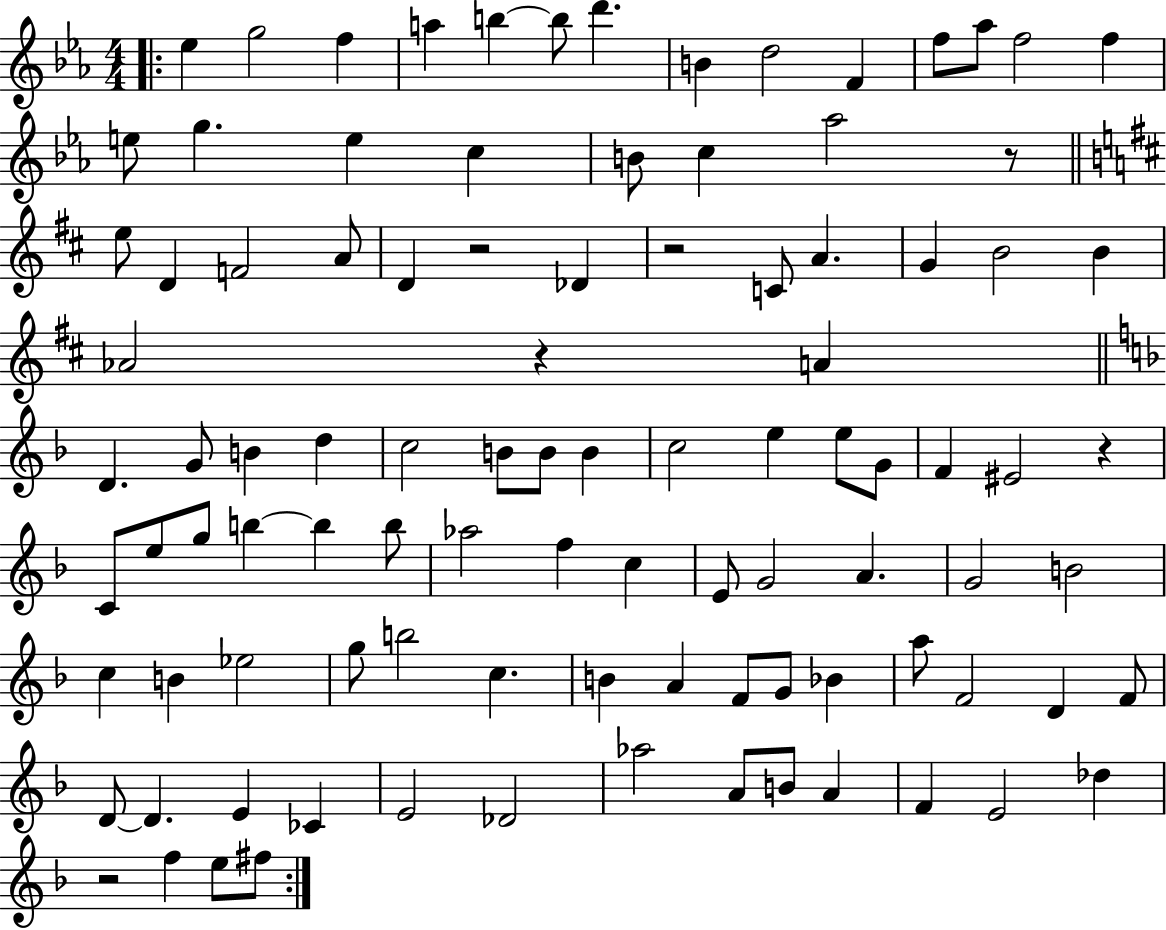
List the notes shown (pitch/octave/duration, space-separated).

Eb5/q G5/h F5/q A5/q B5/q B5/e D6/q. B4/q D5/h F4/q F5/e Ab5/e F5/h F5/q E5/e G5/q. E5/q C5/q B4/e C5/q Ab5/h R/e E5/e D4/q F4/h A4/e D4/q R/h Db4/q R/h C4/e A4/q. G4/q B4/h B4/q Ab4/h R/q A4/q D4/q. G4/e B4/q D5/q C5/h B4/e B4/e B4/q C5/h E5/q E5/e G4/e F4/q E#4/h R/q C4/e E5/e G5/e B5/q B5/q B5/e Ab5/h F5/q C5/q E4/e G4/h A4/q. G4/h B4/h C5/q B4/q Eb5/h G5/e B5/h C5/q. B4/q A4/q F4/e G4/e Bb4/q A5/e F4/h D4/q F4/e D4/e D4/q. E4/q Cb4/q E4/h Db4/h Ab5/h A4/e B4/e A4/q F4/q E4/h Db5/q R/h F5/q E5/e F#5/e